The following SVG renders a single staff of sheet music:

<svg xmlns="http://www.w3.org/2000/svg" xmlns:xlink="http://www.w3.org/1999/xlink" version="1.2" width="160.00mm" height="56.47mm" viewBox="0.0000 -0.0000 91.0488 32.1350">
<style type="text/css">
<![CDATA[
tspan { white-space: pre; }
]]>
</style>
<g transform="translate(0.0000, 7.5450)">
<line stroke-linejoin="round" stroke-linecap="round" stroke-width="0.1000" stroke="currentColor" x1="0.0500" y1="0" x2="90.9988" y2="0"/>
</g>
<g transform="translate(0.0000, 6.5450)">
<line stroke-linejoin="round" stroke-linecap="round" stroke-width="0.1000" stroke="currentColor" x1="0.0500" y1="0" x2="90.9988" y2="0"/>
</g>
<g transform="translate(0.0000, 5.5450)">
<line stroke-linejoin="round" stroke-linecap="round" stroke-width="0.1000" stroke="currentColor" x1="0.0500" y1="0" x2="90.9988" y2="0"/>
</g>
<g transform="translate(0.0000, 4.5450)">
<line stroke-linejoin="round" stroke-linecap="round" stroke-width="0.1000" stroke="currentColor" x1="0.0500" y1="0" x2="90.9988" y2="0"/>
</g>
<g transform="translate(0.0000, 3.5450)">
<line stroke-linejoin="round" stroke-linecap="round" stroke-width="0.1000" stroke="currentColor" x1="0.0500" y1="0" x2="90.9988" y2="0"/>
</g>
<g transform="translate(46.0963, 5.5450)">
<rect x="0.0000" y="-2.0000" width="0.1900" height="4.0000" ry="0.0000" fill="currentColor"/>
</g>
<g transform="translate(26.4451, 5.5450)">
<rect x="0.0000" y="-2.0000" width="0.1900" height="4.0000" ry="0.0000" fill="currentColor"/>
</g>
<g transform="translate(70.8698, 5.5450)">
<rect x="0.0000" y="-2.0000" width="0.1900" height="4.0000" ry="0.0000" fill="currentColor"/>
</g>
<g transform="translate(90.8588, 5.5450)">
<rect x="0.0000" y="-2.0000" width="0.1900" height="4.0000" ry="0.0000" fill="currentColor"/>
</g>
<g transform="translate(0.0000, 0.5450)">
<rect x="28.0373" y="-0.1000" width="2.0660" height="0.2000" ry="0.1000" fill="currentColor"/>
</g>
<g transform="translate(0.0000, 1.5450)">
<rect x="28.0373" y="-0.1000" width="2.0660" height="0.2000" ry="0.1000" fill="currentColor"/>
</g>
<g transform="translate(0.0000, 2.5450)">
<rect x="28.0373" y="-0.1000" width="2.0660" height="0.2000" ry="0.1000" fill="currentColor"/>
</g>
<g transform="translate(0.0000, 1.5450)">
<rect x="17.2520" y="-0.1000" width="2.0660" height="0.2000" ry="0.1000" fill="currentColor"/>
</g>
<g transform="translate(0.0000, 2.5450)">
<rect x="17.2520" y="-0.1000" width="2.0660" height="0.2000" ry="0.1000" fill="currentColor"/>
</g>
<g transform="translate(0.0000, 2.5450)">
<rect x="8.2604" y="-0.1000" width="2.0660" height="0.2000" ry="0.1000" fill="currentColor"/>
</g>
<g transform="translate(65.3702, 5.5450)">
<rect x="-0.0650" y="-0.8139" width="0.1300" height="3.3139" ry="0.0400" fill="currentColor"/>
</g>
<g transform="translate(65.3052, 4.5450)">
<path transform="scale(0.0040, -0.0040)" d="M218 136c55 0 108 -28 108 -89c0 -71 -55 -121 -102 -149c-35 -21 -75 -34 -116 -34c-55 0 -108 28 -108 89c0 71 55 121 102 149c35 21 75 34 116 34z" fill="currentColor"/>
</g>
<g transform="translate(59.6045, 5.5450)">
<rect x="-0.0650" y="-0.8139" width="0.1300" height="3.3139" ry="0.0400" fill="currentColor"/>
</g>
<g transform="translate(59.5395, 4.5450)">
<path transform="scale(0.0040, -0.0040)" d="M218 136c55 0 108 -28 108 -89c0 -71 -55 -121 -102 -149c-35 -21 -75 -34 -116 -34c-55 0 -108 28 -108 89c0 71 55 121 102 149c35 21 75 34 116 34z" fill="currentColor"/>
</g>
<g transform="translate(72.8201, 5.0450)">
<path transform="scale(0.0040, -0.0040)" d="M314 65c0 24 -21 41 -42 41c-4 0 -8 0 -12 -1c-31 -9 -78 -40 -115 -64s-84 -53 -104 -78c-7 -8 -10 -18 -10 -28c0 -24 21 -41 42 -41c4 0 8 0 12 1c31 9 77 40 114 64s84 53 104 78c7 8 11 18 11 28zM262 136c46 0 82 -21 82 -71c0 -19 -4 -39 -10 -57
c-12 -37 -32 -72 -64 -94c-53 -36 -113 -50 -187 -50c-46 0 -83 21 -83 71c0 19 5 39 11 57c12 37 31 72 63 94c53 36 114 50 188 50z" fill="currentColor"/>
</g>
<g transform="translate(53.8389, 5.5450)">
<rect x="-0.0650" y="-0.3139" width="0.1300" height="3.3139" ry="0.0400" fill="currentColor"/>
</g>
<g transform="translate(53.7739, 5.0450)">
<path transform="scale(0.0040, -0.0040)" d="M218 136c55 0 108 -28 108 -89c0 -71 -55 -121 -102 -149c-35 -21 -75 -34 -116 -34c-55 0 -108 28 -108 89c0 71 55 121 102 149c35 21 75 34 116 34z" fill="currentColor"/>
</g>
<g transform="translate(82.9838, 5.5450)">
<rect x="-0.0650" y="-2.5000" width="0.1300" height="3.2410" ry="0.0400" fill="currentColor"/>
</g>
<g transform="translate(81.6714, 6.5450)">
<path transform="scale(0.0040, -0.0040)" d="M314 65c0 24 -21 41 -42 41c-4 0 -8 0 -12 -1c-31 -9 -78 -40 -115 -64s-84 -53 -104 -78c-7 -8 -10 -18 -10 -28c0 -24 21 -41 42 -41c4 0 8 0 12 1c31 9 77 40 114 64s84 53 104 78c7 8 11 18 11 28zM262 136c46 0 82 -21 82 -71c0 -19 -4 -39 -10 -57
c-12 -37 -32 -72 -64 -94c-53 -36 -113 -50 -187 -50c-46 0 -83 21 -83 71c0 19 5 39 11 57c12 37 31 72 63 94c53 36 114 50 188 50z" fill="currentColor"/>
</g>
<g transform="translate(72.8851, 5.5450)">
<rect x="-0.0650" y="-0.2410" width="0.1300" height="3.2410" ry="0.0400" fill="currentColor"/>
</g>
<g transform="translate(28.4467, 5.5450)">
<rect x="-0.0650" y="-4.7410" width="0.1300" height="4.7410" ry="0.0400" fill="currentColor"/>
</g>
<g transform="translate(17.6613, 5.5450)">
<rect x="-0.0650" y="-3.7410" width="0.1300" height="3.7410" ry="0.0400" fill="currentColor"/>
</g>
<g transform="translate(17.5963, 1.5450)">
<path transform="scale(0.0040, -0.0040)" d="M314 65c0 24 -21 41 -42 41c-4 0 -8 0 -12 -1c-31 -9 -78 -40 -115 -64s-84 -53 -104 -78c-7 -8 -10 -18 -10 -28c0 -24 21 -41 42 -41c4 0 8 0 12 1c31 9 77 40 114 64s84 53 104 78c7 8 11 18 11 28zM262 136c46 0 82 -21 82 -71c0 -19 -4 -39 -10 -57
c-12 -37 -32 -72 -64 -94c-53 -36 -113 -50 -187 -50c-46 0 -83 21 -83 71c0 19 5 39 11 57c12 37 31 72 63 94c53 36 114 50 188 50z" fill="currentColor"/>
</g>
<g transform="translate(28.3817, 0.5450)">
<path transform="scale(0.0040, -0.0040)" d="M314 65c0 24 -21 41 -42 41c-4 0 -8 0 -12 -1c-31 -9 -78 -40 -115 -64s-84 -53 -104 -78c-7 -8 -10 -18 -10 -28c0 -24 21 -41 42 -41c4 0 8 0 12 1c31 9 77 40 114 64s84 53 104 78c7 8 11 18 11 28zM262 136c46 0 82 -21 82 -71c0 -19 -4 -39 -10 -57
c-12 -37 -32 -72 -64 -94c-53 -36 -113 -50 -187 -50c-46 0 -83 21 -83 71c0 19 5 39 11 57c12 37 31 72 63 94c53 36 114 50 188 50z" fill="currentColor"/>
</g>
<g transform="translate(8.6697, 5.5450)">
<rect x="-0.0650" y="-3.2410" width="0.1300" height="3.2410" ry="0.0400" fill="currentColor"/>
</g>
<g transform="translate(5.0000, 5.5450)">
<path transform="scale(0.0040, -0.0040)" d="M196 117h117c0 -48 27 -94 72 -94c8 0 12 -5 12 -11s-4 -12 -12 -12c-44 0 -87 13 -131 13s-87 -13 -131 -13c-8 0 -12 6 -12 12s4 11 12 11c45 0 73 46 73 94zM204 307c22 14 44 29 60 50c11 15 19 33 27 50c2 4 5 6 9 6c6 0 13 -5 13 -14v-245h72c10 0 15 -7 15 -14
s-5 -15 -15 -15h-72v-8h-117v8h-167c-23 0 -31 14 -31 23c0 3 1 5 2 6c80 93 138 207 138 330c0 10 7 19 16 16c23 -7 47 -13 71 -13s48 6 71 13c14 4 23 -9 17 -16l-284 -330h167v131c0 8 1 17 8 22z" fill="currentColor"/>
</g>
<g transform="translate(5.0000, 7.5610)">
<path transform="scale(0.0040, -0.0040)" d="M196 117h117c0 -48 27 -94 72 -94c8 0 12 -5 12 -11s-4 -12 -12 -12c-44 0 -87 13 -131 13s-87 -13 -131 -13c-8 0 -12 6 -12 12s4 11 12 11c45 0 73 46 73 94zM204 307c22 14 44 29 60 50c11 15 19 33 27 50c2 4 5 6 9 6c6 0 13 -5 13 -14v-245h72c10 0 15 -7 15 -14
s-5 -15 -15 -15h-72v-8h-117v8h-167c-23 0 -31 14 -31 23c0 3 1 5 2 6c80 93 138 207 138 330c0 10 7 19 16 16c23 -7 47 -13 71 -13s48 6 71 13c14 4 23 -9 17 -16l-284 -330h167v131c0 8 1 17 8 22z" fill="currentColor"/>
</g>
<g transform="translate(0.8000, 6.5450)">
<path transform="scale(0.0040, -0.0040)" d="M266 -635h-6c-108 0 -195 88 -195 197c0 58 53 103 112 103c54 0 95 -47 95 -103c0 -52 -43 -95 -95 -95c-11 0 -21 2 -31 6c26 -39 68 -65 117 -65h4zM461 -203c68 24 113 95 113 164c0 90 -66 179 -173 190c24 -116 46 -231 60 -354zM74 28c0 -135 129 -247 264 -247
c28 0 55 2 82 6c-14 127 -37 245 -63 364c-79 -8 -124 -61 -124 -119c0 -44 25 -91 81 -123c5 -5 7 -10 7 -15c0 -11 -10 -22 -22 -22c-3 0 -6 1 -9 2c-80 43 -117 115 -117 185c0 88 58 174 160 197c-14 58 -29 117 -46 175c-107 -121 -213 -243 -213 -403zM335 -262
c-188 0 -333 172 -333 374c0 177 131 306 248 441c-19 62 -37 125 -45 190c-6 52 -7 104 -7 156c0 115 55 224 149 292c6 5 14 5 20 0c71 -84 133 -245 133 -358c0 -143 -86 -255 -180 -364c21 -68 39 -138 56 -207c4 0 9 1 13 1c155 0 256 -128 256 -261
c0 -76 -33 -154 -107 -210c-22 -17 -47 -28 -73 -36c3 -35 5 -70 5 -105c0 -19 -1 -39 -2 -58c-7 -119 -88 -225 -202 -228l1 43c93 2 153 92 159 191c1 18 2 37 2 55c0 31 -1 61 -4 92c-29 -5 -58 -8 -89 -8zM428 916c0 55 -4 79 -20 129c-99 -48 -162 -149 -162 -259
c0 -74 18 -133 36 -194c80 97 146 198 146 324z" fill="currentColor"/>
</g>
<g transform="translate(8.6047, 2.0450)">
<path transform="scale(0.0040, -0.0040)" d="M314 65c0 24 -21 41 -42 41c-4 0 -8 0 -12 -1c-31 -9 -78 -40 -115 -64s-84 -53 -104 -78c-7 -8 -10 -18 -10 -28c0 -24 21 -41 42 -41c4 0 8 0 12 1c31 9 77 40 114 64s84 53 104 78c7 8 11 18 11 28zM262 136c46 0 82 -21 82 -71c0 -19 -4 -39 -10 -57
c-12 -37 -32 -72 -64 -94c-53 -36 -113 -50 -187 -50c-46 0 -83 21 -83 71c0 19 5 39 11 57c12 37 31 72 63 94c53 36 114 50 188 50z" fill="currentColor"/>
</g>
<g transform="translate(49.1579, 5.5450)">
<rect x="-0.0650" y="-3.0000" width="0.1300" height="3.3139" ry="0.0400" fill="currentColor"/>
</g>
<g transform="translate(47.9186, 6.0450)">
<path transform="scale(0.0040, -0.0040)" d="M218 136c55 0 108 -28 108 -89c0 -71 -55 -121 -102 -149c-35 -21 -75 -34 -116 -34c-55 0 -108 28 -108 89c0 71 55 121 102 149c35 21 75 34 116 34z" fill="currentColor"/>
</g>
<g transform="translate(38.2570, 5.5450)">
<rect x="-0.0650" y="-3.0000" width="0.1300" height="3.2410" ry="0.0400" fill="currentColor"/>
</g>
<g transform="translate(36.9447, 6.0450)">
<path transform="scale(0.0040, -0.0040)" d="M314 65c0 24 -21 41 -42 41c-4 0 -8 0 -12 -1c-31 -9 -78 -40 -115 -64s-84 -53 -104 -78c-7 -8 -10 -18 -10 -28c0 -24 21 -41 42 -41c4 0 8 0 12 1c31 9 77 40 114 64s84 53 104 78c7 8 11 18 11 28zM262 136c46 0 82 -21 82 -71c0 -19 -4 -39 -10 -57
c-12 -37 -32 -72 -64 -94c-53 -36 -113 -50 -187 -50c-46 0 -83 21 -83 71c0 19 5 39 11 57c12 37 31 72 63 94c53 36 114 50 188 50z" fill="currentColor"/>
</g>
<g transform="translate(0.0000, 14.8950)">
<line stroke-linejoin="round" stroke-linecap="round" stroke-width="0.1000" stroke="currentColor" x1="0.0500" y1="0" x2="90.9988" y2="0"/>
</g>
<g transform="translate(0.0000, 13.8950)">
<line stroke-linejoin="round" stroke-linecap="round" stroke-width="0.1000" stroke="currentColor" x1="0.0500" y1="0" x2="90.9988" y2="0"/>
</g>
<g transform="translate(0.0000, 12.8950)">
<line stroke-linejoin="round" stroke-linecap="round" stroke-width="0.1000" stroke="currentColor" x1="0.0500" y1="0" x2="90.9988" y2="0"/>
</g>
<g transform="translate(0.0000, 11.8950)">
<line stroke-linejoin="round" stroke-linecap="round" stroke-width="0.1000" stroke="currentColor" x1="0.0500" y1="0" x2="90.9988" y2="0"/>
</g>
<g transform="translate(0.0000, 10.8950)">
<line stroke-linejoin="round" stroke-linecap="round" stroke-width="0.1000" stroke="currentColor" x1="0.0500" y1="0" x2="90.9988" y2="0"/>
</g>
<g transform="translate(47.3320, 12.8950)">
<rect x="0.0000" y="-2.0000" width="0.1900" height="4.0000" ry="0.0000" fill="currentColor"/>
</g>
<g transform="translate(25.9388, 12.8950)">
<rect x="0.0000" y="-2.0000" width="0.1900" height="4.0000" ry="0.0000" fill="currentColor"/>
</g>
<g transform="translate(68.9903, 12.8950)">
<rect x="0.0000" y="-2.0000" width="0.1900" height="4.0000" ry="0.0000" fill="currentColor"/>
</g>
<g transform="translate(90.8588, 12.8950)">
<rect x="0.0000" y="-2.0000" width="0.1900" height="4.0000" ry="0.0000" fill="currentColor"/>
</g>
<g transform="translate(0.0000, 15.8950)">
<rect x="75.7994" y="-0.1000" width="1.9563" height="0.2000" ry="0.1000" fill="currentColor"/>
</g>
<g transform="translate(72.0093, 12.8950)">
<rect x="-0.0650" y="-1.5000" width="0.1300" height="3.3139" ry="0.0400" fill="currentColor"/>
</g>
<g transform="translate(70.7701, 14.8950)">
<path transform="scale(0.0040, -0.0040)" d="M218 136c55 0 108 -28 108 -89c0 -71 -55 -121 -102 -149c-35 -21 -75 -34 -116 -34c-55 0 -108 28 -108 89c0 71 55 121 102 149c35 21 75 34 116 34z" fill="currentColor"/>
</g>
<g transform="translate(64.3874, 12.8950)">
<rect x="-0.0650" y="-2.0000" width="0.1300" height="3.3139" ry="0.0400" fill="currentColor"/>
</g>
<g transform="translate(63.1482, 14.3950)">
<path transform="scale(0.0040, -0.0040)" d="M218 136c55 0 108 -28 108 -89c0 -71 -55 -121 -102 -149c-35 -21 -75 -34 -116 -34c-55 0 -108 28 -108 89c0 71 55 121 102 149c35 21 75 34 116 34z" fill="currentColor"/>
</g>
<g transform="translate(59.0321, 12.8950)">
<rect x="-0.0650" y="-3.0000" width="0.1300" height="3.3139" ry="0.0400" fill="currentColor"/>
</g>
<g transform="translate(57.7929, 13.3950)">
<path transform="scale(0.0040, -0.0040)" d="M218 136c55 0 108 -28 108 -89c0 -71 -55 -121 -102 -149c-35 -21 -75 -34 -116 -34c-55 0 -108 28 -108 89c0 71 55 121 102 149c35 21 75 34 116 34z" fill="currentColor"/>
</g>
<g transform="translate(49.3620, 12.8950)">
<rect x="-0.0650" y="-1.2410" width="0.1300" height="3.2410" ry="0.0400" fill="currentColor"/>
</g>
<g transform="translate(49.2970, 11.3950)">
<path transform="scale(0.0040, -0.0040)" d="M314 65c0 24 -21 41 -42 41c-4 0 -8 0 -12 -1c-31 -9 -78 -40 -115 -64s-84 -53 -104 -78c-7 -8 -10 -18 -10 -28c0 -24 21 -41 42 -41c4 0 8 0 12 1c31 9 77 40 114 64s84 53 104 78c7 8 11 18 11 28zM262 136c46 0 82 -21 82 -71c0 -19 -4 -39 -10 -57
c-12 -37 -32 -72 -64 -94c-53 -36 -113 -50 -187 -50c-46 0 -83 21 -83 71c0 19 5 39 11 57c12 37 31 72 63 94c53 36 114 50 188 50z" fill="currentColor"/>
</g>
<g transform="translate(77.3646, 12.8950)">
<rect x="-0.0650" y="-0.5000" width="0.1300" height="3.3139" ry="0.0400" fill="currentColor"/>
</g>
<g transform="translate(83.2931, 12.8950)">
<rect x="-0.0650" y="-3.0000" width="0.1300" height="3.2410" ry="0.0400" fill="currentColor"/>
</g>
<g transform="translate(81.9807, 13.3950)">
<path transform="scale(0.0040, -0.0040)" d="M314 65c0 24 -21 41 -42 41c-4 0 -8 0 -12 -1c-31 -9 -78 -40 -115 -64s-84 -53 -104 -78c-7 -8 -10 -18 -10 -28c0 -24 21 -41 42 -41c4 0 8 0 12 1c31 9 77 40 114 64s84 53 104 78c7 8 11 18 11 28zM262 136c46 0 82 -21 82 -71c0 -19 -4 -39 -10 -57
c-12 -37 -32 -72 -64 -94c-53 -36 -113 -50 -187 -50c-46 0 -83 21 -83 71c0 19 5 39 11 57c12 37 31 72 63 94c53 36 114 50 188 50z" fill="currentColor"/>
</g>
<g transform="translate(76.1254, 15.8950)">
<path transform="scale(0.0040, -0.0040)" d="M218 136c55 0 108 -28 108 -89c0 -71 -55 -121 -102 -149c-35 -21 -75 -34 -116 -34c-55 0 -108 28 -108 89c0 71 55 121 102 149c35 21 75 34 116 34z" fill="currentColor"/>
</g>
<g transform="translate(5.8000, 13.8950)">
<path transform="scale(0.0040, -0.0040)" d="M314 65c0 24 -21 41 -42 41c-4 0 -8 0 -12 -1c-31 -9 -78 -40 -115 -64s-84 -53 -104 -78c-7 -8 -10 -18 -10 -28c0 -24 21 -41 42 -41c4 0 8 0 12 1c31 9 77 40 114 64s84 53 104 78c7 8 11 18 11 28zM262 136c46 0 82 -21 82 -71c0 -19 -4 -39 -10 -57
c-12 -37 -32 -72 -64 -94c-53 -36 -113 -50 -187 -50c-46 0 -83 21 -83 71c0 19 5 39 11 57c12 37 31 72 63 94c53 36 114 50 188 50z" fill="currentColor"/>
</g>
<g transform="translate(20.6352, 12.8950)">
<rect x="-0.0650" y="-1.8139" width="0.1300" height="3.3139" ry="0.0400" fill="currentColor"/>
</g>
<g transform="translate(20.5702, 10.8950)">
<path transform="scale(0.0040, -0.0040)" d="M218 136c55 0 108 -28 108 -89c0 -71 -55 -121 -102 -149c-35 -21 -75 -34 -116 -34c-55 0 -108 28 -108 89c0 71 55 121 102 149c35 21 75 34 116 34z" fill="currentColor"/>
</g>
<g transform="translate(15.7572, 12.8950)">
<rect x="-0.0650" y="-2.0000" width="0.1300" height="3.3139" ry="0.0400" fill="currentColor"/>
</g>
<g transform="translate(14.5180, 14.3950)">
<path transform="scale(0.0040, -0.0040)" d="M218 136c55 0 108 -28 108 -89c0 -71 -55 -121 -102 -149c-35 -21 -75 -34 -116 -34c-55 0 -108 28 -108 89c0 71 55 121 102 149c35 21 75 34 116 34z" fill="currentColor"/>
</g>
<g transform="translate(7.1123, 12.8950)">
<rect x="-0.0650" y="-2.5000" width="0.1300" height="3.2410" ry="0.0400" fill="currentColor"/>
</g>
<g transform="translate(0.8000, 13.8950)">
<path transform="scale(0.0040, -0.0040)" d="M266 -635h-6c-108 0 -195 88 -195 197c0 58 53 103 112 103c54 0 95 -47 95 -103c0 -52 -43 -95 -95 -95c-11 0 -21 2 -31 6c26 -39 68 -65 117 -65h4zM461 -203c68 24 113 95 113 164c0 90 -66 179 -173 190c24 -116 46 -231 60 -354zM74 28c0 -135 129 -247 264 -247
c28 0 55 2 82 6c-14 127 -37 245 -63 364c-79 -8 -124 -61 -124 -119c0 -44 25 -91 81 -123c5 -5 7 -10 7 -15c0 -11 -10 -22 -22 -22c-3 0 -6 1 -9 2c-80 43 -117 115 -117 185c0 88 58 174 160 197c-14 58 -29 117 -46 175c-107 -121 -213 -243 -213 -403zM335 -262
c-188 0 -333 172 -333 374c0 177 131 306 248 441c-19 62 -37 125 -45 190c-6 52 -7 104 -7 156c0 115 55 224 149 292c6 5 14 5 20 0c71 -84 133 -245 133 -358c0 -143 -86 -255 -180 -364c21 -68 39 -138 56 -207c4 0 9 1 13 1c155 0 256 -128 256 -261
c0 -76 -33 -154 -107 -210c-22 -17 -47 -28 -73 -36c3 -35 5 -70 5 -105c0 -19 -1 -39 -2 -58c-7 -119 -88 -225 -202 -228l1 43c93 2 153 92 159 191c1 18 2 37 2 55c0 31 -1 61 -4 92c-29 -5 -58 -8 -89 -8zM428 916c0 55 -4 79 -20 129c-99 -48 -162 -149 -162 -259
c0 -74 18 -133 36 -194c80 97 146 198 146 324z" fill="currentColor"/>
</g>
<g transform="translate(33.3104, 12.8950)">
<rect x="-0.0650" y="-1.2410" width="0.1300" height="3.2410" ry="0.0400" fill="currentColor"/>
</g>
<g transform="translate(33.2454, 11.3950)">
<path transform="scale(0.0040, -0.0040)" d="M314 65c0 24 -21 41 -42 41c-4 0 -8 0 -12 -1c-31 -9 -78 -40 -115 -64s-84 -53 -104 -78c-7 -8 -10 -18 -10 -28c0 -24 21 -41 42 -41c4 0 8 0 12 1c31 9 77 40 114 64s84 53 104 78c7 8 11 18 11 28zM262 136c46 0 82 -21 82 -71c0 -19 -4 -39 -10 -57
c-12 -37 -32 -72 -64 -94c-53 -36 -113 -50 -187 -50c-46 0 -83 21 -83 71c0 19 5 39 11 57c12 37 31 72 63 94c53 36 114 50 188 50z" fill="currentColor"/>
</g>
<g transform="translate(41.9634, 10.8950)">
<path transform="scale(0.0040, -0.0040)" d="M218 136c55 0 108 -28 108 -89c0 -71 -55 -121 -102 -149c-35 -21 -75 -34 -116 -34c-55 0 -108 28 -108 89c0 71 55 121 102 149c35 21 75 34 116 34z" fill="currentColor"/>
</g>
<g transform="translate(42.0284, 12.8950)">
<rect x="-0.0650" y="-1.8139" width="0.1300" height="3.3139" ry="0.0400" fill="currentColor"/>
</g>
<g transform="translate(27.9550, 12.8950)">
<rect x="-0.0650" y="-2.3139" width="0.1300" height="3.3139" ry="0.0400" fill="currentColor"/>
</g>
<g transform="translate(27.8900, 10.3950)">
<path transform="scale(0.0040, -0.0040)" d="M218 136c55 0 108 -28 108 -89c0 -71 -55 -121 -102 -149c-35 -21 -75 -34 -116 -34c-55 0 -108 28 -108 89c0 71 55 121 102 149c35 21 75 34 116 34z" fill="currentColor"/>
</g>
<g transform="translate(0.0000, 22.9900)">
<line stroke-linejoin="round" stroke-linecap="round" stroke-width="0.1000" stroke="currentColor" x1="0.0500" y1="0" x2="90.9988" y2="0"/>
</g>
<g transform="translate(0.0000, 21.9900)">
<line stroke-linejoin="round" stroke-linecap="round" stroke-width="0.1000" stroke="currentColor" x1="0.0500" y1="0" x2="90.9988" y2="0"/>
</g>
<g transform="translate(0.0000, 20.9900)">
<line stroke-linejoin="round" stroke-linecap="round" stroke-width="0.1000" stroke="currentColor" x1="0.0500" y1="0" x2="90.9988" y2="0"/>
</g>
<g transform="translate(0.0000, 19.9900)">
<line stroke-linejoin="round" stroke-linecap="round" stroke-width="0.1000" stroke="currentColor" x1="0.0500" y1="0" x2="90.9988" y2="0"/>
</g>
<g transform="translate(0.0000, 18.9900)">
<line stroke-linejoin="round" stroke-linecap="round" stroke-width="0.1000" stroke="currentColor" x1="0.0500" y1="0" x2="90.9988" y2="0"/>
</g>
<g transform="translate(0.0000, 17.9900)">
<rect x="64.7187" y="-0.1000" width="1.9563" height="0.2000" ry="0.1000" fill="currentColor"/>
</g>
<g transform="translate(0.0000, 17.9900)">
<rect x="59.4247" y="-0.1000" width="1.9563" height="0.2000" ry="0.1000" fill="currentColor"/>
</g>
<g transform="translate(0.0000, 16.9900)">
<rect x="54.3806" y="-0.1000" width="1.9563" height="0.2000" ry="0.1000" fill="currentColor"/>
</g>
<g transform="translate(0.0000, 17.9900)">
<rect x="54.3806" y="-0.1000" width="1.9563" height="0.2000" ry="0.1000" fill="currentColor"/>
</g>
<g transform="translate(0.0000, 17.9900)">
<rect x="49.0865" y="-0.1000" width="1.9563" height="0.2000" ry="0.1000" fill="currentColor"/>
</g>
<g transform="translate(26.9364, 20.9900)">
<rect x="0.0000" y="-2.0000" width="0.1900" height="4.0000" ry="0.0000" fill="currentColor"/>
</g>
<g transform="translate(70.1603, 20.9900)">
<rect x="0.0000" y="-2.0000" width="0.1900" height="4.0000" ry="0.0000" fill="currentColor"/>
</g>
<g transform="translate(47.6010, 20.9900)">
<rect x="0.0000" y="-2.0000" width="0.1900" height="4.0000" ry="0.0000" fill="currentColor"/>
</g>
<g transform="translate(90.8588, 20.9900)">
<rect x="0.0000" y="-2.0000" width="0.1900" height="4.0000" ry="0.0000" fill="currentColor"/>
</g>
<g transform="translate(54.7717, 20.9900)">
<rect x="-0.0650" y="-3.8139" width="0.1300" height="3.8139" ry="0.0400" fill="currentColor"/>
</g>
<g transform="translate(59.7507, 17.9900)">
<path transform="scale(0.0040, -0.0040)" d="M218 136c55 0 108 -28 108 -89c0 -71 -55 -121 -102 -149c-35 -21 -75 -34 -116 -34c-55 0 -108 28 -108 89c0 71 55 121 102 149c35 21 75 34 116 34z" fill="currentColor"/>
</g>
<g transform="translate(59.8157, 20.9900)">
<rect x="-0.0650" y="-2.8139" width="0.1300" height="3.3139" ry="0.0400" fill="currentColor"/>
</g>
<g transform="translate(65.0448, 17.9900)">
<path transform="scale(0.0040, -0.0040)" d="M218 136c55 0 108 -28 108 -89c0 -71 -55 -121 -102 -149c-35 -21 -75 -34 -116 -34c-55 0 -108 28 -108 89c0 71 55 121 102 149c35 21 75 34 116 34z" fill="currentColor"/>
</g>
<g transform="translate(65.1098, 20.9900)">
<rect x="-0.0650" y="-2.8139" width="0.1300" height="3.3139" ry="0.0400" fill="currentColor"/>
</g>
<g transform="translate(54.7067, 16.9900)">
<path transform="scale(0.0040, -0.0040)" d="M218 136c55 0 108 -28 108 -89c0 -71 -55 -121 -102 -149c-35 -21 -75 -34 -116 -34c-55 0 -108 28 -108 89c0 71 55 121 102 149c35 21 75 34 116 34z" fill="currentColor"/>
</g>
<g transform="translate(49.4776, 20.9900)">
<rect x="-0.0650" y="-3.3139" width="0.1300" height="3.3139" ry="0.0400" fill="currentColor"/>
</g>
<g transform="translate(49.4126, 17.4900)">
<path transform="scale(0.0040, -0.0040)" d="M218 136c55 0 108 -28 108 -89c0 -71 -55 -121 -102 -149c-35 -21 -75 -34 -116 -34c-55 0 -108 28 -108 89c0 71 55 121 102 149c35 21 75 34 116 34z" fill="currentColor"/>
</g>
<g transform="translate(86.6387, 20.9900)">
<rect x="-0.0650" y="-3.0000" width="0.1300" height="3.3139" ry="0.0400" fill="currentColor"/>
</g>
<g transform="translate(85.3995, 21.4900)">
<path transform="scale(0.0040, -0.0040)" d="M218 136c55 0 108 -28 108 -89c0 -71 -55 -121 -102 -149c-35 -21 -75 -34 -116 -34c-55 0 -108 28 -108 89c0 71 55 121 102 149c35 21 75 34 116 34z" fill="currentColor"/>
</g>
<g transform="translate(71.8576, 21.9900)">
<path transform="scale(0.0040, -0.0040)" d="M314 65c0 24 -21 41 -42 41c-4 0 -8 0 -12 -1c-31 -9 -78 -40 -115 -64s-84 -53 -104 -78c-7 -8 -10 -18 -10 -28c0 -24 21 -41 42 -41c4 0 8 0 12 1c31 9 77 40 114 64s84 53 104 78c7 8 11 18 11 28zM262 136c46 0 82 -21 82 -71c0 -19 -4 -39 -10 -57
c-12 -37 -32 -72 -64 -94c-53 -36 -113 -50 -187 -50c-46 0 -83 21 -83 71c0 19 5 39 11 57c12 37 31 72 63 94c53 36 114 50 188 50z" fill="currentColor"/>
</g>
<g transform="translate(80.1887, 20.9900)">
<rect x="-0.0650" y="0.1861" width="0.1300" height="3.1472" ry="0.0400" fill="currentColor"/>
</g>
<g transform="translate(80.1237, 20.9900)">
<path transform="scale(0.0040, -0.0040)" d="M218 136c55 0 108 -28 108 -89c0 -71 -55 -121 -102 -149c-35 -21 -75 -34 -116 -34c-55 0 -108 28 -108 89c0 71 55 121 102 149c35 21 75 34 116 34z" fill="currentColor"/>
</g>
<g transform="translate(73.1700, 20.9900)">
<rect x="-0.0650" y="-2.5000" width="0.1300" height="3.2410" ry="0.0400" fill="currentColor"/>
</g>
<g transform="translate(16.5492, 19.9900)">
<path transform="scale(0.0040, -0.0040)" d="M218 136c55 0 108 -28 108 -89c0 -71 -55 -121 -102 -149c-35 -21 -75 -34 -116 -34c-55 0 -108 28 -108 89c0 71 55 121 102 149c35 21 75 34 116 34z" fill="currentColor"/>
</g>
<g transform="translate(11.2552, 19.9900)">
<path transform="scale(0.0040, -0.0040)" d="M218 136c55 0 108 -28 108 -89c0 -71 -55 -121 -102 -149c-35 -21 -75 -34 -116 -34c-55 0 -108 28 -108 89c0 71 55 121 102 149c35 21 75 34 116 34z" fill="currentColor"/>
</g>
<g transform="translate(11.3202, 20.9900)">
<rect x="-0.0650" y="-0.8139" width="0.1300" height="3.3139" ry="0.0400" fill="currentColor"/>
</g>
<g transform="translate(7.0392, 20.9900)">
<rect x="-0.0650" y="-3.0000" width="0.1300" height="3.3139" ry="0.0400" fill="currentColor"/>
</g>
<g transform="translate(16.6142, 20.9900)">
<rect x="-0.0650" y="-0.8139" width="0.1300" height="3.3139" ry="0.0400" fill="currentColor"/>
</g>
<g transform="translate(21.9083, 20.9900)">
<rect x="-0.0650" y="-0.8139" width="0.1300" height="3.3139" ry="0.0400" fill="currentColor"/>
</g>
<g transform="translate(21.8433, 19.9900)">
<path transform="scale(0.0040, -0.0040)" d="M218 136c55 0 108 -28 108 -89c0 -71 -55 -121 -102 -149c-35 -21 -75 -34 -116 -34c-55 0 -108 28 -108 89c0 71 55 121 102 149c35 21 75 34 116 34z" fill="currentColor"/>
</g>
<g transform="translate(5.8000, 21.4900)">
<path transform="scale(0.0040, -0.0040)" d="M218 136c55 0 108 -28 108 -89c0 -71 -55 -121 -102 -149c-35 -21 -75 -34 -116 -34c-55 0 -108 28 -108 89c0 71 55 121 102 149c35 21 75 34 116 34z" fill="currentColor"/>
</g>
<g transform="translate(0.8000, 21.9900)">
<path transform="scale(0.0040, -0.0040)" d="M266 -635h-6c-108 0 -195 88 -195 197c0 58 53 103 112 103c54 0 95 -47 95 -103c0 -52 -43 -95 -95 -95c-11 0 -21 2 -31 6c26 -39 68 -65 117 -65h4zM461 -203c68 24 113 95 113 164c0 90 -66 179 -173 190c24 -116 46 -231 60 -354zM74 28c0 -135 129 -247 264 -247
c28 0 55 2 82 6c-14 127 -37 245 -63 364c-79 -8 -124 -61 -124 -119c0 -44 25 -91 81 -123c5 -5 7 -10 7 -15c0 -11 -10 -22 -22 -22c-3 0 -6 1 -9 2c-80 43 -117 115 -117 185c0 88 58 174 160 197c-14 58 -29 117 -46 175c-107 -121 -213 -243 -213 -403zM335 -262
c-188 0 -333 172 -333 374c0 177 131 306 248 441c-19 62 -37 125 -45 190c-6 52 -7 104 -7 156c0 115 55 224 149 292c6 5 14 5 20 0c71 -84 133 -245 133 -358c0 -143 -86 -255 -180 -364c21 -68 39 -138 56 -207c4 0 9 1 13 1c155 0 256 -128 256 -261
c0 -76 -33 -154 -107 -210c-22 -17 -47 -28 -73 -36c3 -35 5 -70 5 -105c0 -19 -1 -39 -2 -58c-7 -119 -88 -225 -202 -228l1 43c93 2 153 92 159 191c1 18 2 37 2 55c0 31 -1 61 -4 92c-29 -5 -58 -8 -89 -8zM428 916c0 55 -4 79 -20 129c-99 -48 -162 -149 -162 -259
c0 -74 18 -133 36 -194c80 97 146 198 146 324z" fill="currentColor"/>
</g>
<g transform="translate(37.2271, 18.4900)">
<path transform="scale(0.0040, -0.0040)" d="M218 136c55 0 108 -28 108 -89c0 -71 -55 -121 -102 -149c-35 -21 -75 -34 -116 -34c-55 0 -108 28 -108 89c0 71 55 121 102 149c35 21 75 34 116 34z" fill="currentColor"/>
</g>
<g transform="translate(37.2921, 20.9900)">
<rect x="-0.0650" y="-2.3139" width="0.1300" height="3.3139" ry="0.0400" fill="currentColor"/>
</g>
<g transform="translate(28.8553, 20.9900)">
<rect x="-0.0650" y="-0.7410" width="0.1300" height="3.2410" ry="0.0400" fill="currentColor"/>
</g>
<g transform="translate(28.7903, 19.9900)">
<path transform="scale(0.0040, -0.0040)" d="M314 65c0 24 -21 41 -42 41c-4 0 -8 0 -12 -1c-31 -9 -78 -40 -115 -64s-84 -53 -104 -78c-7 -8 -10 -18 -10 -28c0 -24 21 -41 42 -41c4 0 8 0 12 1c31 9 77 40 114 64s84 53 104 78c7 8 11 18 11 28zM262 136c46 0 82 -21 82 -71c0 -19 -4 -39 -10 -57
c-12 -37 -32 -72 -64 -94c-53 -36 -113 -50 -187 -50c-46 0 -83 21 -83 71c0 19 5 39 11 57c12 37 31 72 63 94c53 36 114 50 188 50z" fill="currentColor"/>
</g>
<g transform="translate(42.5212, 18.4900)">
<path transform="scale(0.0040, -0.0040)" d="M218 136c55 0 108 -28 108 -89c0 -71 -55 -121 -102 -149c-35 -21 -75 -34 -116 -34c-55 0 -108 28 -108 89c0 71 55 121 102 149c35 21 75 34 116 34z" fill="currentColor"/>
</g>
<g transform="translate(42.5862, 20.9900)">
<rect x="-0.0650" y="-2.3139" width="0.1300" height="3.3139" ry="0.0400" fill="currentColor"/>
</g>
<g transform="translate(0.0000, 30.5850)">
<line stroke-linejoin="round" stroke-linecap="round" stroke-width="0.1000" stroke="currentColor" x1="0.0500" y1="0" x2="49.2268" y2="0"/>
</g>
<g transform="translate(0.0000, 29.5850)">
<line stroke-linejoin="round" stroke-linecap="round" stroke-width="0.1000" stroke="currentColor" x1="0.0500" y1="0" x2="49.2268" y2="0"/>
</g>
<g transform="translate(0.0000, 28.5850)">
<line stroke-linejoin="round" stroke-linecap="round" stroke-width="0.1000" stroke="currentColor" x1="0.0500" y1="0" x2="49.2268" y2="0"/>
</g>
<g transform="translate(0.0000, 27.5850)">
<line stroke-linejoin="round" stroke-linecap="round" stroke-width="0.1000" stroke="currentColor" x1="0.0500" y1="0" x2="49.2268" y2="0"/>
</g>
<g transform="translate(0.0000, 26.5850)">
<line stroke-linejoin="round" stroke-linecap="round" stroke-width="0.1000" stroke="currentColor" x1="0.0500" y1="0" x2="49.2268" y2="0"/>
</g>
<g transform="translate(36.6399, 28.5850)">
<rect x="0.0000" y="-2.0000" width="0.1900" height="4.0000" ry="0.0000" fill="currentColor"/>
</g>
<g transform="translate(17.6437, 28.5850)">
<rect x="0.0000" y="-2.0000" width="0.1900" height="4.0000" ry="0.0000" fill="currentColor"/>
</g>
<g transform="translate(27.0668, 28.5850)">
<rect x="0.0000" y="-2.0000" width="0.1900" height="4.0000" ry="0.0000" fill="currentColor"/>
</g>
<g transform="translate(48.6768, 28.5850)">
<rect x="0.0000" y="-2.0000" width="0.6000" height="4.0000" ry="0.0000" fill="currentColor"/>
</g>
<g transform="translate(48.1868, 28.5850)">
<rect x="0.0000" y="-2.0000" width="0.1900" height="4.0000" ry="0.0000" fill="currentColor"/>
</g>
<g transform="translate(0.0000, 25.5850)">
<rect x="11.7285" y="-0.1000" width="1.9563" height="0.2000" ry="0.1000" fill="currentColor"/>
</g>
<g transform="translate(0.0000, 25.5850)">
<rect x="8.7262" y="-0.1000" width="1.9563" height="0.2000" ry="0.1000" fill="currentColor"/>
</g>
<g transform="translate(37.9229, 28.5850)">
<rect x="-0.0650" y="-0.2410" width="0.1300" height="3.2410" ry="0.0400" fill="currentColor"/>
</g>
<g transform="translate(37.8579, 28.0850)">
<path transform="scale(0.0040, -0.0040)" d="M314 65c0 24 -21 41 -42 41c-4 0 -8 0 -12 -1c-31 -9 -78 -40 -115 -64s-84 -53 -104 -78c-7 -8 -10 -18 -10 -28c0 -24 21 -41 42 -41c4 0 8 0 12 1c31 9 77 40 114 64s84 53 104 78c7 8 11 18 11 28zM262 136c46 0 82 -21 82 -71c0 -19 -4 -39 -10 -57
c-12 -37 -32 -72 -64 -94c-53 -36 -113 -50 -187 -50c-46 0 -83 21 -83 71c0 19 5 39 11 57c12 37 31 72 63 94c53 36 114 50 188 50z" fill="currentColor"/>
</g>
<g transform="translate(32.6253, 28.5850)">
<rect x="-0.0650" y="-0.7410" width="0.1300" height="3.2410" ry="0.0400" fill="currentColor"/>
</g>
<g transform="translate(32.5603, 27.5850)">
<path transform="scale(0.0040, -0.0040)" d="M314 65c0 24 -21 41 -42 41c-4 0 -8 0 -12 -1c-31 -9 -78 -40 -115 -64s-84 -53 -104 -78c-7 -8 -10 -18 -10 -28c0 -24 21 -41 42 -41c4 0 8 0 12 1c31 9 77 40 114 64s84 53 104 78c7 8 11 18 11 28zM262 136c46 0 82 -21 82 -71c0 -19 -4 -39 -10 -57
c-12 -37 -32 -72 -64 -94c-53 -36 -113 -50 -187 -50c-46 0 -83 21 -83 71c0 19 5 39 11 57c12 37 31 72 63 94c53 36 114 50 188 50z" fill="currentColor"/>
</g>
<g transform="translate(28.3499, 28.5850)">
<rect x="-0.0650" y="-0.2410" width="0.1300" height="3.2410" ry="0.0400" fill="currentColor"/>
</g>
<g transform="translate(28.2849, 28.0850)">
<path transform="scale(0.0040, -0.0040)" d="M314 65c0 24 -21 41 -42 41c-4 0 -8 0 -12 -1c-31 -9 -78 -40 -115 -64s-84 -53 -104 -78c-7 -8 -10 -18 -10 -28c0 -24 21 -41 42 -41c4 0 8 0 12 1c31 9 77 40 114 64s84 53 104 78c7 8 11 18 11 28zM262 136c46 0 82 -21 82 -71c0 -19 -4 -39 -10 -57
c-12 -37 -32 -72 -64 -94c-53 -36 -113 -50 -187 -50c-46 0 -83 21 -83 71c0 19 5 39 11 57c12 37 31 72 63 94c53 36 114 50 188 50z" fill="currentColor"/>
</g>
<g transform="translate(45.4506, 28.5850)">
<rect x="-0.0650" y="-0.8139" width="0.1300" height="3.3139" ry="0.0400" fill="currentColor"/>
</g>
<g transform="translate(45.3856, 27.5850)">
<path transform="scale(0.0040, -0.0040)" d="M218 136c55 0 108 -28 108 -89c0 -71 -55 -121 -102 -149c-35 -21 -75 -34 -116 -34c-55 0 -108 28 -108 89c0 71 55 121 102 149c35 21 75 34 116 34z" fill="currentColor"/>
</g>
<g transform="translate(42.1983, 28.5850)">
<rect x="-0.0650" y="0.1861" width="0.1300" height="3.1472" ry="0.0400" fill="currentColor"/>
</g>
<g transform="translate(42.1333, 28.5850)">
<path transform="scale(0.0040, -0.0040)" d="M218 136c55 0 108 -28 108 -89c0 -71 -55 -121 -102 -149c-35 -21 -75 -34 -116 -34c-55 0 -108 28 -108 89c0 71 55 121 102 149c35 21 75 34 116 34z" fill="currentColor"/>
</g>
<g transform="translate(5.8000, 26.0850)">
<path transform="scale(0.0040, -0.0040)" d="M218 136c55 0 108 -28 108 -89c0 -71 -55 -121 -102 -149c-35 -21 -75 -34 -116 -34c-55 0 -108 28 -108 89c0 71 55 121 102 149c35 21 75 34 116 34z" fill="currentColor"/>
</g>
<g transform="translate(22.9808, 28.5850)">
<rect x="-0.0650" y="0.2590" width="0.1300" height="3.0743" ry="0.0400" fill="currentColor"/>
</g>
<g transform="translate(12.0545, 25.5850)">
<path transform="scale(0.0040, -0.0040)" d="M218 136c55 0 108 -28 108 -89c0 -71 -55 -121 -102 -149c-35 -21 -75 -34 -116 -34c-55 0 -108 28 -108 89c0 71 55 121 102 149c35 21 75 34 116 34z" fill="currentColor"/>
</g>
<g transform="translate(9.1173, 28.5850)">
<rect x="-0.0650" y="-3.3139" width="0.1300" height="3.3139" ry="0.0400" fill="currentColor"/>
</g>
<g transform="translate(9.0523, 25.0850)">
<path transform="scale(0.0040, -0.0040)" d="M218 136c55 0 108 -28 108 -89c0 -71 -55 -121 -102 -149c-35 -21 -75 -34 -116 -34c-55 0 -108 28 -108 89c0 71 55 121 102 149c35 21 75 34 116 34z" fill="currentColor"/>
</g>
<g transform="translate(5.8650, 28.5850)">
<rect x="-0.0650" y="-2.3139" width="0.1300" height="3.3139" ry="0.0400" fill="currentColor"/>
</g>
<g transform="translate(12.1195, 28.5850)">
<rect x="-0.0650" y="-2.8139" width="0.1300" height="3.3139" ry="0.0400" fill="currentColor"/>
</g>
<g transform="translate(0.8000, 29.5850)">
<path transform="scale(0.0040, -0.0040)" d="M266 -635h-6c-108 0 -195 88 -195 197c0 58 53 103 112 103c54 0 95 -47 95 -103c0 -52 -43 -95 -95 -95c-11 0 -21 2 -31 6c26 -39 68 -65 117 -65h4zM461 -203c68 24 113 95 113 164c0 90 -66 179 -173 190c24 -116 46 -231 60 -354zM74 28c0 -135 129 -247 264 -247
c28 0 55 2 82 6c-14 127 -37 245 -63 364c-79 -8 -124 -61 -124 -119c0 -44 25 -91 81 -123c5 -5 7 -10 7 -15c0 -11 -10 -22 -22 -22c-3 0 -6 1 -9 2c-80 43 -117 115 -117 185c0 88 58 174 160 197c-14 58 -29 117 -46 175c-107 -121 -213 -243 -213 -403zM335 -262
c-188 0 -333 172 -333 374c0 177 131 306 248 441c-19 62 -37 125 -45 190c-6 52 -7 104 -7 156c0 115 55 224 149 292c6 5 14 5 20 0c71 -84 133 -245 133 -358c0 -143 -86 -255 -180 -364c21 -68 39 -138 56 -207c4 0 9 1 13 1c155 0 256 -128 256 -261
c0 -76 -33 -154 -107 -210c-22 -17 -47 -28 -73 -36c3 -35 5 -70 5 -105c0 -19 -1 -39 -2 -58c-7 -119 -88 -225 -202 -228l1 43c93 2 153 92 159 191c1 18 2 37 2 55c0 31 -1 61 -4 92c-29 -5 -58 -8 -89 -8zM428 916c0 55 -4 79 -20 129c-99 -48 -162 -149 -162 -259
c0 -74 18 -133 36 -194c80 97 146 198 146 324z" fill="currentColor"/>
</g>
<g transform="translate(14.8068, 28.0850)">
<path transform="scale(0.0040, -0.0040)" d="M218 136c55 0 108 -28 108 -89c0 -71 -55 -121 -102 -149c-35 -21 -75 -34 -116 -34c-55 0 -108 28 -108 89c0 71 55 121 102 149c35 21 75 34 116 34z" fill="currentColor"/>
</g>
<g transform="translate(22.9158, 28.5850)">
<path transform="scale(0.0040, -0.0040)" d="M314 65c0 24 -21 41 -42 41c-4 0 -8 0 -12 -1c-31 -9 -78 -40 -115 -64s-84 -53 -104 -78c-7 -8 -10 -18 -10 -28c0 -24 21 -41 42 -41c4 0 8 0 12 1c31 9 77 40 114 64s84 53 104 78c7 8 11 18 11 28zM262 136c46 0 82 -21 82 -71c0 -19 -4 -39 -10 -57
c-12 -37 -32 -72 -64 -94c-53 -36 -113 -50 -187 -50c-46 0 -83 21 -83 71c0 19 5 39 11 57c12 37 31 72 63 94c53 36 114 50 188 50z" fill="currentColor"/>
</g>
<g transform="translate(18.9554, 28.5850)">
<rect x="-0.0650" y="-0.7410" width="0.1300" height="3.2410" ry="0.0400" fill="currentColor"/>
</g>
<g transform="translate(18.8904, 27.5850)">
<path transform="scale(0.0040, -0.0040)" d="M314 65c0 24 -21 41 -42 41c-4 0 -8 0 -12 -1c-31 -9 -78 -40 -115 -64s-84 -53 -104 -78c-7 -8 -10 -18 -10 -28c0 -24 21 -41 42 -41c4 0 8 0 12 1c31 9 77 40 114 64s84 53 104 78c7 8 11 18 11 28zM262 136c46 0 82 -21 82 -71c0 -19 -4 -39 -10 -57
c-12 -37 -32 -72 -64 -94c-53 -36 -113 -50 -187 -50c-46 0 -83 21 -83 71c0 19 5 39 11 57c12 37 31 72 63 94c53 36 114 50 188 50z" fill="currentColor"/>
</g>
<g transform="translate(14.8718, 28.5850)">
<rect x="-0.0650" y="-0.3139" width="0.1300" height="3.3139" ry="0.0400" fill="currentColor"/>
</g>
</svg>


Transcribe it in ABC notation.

X:1
T:
M:4/4
L:1/8
K:C
b4 c'4 | e'4 A4 | A2 c2 d2 d2 | c4 G4 |
G4 F2 f2 | g2 e4 f2 | e4 A2 F2 | E2 C2 A4 |
A2 d2 d2 d2 | d4 g2 g2 | b2 c'2 a2 a2 | G4 B2 A2 |
g2 b2 a2 c2 | d4 B4 | c4 d4 | c4 B2 d2 |]